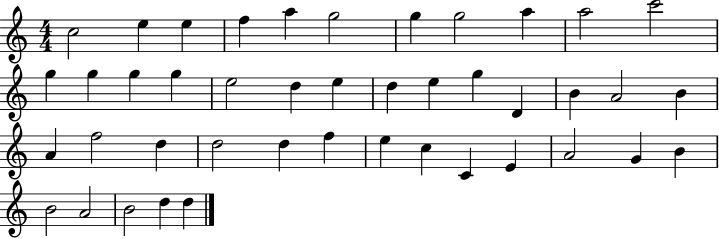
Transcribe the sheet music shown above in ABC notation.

X:1
T:
M:4/4
L:1/8
K:C
c4 e2 e2 | f2 a2 g4 | g2 g4 a2 | a4 c'4 |
g2 g2 g2 g2 | e4 d2 e2 | d2 e2 g2 D2 | B2 A4 B2 |
A2 f4 d2 | d4 d2 f2 | e2 c2 C2 E2 | A4 G2 B2 |
B4 A4 | B4 d2 d2 |]